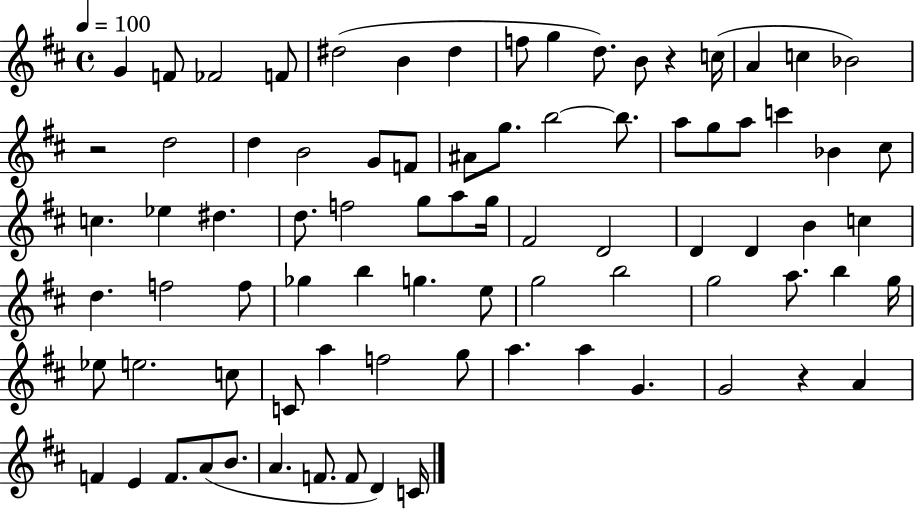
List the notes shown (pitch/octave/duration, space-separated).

G4/q F4/e Fb4/h F4/e D#5/h B4/q D#5/q F5/e G5/q D5/e. B4/e R/q C5/s A4/q C5/q Bb4/h R/h D5/h D5/q B4/h G4/e F4/e A#4/e G5/e. B5/h B5/e. A5/e G5/e A5/e C6/q Bb4/q C#5/e C5/q. Eb5/q D#5/q. D5/e. F5/h G5/e A5/e G5/s F#4/h D4/h D4/q D4/q B4/q C5/q D5/q. F5/h F5/e Gb5/q B5/q G5/q. E5/e G5/h B5/h G5/h A5/e. B5/q G5/s Eb5/e E5/h. C5/e C4/e A5/q F5/h G5/e A5/q. A5/q G4/q. G4/h R/q A4/q F4/q E4/q F4/e. A4/e B4/e. A4/q. F4/e. F4/e D4/q C4/s